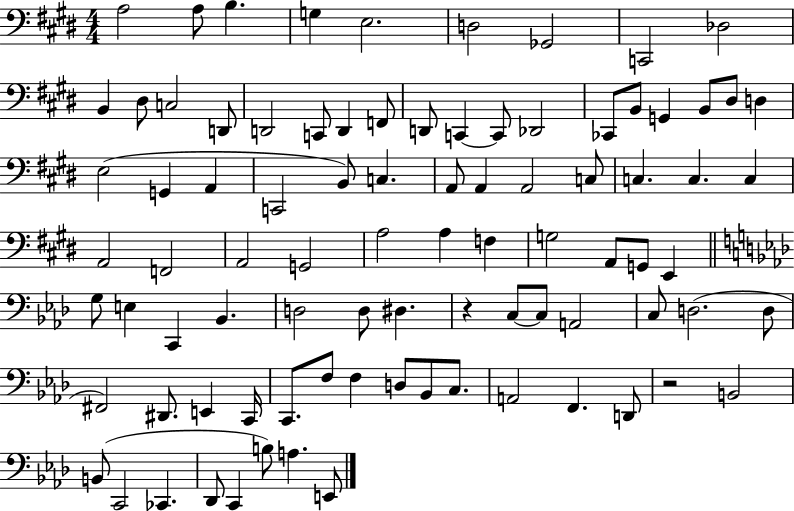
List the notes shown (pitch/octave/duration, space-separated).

A3/h A3/e B3/q. G3/q E3/h. D3/h Gb2/h C2/h Db3/h B2/q D#3/e C3/h D2/e D2/h C2/e D2/q F2/e D2/e C2/q C2/e Db2/h Cb2/e B2/e G2/q B2/e D#3/e D3/q E3/h G2/q A2/q C2/h B2/e C3/q. A2/e A2/q A2/h C3/e C3/q. C3/q. C3/q A2/h F2/h A2/h G2/h A3/h A3/q F3/q G3/h A2/e G2/e E2/q G3/e E3/q C2/q Bb2/q. D3/h D3/e D#3/q. R/q C3/e C3/e A2/h C3/e D3/h. D3/e F#2/h D#2/e. E2/q C2/s C2/e. F3/e F3/q D3/e Bb2/e C3/e. A2/h F2/q. D2/e R/h B2/h B2/e C2/h Cb2/q. Db2/e C2/q B3/e A3/q. E2/e